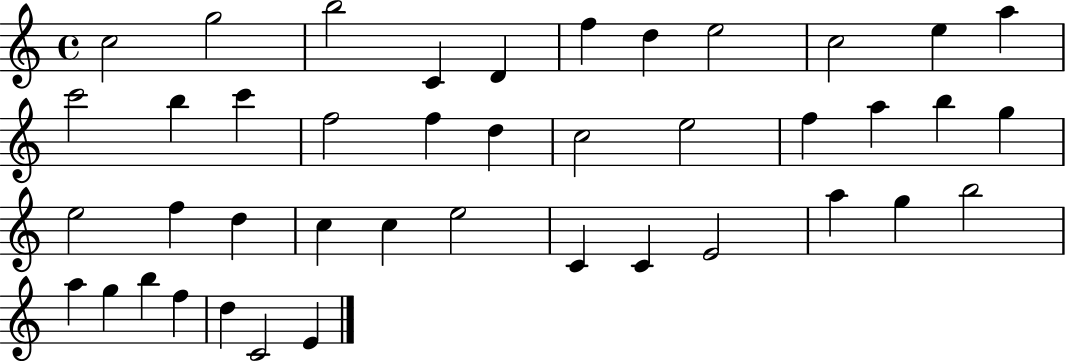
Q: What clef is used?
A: treble